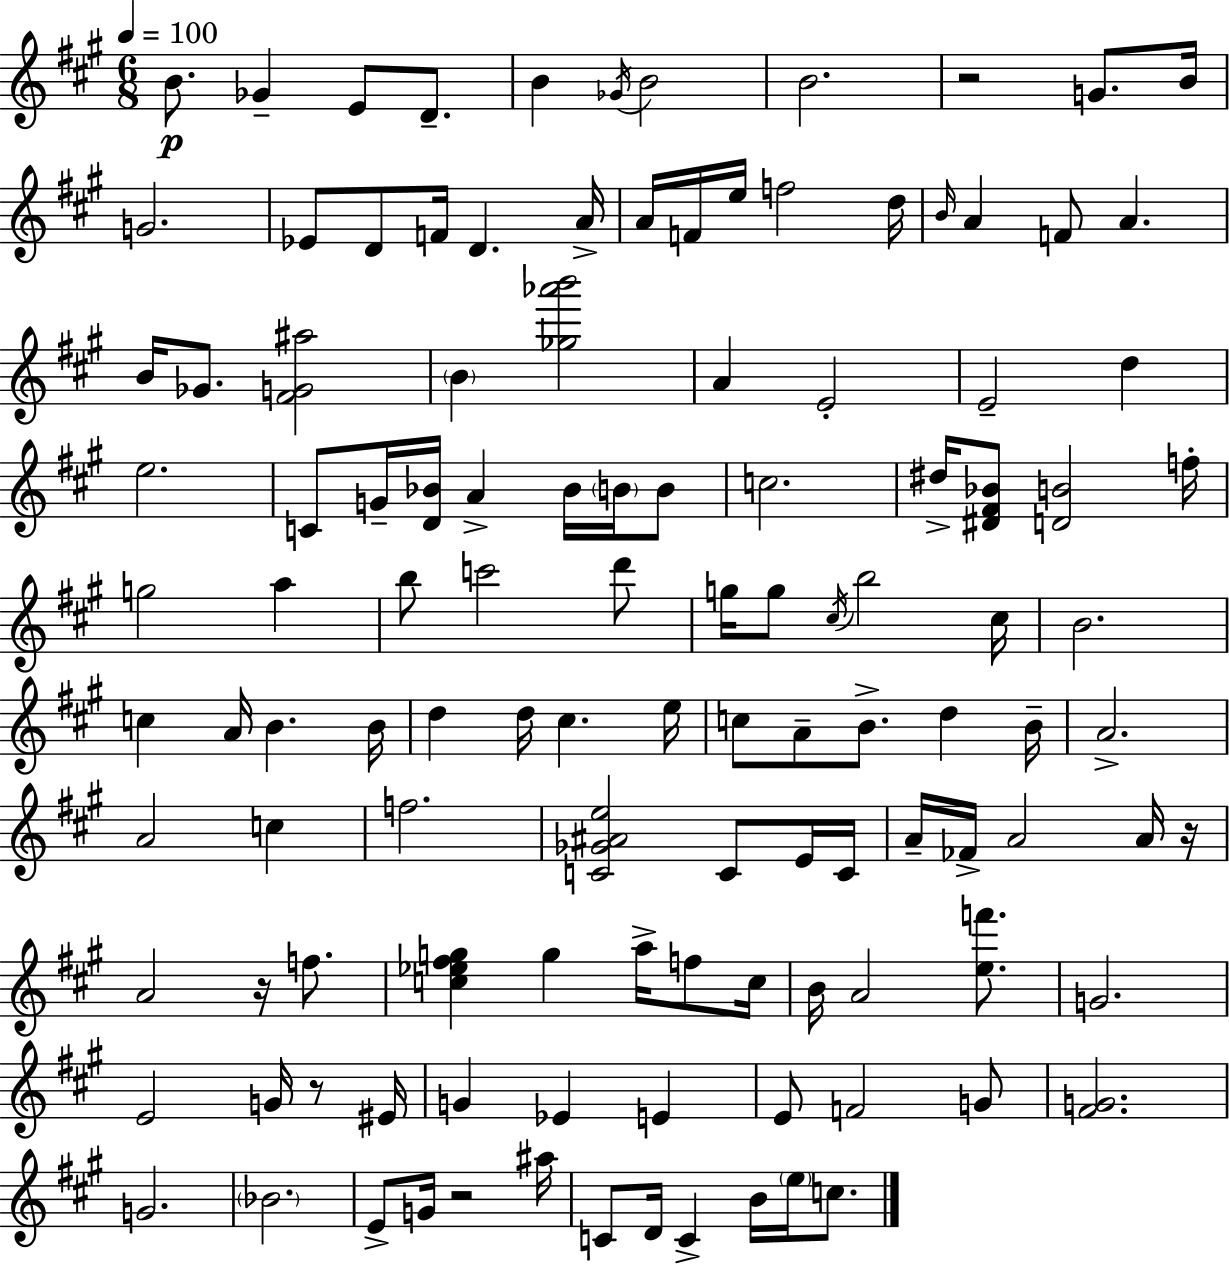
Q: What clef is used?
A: treble